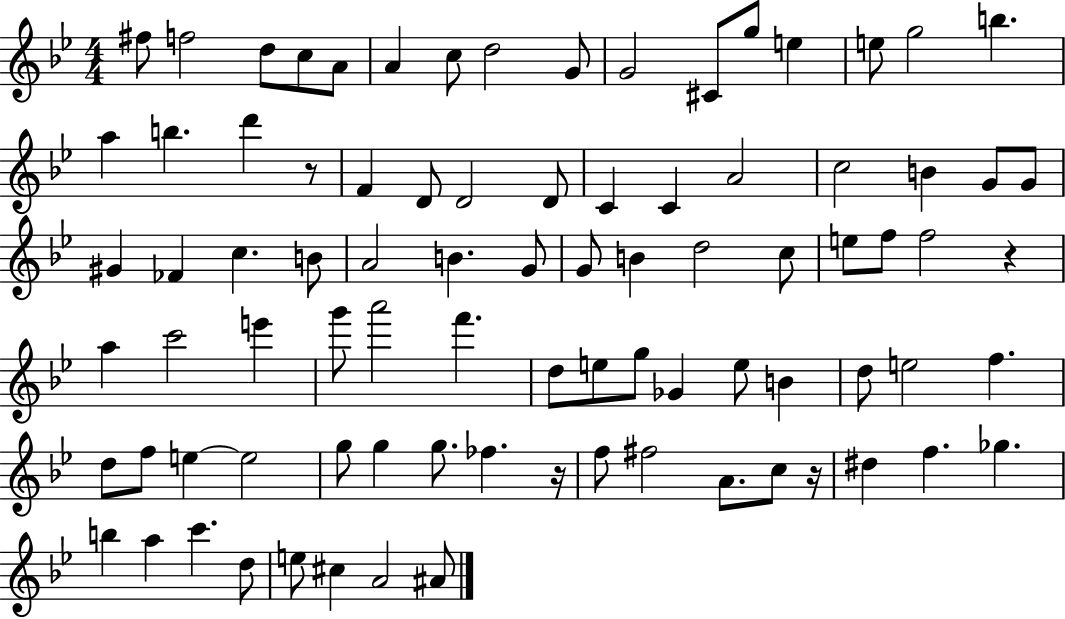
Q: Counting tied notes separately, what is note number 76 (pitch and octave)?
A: A5